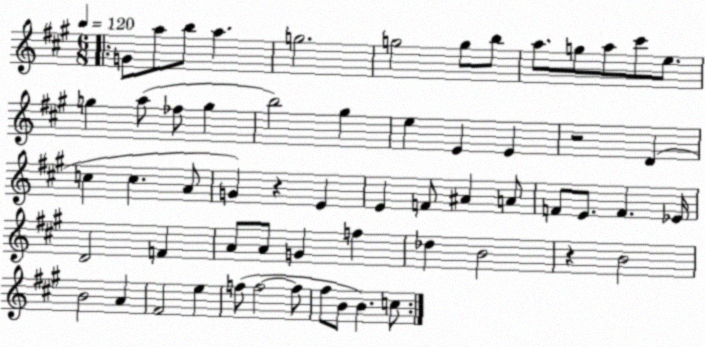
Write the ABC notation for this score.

X:1
T:
M:6/8
L:1/8
Q:1/4=120
K:A
|: =G a b a3 | =g6 | =g4 =g b | a3/2 =g a c' e3/2 |
=g2 (a _f =g2 | b4) g2 | e2 E2 E2 | z4 (D2 |
=c2 =c3 A | =G2) z2 E2 | E2 =F ^A2 =A | =F E3/2 =F3 _E/2 |
D4 =F2 | A A =G2 =f2 | _d2 B4 | z2 B4 |
B4 A2 | F4 e2 | (=f =f4- =f | f B B3) =c :|